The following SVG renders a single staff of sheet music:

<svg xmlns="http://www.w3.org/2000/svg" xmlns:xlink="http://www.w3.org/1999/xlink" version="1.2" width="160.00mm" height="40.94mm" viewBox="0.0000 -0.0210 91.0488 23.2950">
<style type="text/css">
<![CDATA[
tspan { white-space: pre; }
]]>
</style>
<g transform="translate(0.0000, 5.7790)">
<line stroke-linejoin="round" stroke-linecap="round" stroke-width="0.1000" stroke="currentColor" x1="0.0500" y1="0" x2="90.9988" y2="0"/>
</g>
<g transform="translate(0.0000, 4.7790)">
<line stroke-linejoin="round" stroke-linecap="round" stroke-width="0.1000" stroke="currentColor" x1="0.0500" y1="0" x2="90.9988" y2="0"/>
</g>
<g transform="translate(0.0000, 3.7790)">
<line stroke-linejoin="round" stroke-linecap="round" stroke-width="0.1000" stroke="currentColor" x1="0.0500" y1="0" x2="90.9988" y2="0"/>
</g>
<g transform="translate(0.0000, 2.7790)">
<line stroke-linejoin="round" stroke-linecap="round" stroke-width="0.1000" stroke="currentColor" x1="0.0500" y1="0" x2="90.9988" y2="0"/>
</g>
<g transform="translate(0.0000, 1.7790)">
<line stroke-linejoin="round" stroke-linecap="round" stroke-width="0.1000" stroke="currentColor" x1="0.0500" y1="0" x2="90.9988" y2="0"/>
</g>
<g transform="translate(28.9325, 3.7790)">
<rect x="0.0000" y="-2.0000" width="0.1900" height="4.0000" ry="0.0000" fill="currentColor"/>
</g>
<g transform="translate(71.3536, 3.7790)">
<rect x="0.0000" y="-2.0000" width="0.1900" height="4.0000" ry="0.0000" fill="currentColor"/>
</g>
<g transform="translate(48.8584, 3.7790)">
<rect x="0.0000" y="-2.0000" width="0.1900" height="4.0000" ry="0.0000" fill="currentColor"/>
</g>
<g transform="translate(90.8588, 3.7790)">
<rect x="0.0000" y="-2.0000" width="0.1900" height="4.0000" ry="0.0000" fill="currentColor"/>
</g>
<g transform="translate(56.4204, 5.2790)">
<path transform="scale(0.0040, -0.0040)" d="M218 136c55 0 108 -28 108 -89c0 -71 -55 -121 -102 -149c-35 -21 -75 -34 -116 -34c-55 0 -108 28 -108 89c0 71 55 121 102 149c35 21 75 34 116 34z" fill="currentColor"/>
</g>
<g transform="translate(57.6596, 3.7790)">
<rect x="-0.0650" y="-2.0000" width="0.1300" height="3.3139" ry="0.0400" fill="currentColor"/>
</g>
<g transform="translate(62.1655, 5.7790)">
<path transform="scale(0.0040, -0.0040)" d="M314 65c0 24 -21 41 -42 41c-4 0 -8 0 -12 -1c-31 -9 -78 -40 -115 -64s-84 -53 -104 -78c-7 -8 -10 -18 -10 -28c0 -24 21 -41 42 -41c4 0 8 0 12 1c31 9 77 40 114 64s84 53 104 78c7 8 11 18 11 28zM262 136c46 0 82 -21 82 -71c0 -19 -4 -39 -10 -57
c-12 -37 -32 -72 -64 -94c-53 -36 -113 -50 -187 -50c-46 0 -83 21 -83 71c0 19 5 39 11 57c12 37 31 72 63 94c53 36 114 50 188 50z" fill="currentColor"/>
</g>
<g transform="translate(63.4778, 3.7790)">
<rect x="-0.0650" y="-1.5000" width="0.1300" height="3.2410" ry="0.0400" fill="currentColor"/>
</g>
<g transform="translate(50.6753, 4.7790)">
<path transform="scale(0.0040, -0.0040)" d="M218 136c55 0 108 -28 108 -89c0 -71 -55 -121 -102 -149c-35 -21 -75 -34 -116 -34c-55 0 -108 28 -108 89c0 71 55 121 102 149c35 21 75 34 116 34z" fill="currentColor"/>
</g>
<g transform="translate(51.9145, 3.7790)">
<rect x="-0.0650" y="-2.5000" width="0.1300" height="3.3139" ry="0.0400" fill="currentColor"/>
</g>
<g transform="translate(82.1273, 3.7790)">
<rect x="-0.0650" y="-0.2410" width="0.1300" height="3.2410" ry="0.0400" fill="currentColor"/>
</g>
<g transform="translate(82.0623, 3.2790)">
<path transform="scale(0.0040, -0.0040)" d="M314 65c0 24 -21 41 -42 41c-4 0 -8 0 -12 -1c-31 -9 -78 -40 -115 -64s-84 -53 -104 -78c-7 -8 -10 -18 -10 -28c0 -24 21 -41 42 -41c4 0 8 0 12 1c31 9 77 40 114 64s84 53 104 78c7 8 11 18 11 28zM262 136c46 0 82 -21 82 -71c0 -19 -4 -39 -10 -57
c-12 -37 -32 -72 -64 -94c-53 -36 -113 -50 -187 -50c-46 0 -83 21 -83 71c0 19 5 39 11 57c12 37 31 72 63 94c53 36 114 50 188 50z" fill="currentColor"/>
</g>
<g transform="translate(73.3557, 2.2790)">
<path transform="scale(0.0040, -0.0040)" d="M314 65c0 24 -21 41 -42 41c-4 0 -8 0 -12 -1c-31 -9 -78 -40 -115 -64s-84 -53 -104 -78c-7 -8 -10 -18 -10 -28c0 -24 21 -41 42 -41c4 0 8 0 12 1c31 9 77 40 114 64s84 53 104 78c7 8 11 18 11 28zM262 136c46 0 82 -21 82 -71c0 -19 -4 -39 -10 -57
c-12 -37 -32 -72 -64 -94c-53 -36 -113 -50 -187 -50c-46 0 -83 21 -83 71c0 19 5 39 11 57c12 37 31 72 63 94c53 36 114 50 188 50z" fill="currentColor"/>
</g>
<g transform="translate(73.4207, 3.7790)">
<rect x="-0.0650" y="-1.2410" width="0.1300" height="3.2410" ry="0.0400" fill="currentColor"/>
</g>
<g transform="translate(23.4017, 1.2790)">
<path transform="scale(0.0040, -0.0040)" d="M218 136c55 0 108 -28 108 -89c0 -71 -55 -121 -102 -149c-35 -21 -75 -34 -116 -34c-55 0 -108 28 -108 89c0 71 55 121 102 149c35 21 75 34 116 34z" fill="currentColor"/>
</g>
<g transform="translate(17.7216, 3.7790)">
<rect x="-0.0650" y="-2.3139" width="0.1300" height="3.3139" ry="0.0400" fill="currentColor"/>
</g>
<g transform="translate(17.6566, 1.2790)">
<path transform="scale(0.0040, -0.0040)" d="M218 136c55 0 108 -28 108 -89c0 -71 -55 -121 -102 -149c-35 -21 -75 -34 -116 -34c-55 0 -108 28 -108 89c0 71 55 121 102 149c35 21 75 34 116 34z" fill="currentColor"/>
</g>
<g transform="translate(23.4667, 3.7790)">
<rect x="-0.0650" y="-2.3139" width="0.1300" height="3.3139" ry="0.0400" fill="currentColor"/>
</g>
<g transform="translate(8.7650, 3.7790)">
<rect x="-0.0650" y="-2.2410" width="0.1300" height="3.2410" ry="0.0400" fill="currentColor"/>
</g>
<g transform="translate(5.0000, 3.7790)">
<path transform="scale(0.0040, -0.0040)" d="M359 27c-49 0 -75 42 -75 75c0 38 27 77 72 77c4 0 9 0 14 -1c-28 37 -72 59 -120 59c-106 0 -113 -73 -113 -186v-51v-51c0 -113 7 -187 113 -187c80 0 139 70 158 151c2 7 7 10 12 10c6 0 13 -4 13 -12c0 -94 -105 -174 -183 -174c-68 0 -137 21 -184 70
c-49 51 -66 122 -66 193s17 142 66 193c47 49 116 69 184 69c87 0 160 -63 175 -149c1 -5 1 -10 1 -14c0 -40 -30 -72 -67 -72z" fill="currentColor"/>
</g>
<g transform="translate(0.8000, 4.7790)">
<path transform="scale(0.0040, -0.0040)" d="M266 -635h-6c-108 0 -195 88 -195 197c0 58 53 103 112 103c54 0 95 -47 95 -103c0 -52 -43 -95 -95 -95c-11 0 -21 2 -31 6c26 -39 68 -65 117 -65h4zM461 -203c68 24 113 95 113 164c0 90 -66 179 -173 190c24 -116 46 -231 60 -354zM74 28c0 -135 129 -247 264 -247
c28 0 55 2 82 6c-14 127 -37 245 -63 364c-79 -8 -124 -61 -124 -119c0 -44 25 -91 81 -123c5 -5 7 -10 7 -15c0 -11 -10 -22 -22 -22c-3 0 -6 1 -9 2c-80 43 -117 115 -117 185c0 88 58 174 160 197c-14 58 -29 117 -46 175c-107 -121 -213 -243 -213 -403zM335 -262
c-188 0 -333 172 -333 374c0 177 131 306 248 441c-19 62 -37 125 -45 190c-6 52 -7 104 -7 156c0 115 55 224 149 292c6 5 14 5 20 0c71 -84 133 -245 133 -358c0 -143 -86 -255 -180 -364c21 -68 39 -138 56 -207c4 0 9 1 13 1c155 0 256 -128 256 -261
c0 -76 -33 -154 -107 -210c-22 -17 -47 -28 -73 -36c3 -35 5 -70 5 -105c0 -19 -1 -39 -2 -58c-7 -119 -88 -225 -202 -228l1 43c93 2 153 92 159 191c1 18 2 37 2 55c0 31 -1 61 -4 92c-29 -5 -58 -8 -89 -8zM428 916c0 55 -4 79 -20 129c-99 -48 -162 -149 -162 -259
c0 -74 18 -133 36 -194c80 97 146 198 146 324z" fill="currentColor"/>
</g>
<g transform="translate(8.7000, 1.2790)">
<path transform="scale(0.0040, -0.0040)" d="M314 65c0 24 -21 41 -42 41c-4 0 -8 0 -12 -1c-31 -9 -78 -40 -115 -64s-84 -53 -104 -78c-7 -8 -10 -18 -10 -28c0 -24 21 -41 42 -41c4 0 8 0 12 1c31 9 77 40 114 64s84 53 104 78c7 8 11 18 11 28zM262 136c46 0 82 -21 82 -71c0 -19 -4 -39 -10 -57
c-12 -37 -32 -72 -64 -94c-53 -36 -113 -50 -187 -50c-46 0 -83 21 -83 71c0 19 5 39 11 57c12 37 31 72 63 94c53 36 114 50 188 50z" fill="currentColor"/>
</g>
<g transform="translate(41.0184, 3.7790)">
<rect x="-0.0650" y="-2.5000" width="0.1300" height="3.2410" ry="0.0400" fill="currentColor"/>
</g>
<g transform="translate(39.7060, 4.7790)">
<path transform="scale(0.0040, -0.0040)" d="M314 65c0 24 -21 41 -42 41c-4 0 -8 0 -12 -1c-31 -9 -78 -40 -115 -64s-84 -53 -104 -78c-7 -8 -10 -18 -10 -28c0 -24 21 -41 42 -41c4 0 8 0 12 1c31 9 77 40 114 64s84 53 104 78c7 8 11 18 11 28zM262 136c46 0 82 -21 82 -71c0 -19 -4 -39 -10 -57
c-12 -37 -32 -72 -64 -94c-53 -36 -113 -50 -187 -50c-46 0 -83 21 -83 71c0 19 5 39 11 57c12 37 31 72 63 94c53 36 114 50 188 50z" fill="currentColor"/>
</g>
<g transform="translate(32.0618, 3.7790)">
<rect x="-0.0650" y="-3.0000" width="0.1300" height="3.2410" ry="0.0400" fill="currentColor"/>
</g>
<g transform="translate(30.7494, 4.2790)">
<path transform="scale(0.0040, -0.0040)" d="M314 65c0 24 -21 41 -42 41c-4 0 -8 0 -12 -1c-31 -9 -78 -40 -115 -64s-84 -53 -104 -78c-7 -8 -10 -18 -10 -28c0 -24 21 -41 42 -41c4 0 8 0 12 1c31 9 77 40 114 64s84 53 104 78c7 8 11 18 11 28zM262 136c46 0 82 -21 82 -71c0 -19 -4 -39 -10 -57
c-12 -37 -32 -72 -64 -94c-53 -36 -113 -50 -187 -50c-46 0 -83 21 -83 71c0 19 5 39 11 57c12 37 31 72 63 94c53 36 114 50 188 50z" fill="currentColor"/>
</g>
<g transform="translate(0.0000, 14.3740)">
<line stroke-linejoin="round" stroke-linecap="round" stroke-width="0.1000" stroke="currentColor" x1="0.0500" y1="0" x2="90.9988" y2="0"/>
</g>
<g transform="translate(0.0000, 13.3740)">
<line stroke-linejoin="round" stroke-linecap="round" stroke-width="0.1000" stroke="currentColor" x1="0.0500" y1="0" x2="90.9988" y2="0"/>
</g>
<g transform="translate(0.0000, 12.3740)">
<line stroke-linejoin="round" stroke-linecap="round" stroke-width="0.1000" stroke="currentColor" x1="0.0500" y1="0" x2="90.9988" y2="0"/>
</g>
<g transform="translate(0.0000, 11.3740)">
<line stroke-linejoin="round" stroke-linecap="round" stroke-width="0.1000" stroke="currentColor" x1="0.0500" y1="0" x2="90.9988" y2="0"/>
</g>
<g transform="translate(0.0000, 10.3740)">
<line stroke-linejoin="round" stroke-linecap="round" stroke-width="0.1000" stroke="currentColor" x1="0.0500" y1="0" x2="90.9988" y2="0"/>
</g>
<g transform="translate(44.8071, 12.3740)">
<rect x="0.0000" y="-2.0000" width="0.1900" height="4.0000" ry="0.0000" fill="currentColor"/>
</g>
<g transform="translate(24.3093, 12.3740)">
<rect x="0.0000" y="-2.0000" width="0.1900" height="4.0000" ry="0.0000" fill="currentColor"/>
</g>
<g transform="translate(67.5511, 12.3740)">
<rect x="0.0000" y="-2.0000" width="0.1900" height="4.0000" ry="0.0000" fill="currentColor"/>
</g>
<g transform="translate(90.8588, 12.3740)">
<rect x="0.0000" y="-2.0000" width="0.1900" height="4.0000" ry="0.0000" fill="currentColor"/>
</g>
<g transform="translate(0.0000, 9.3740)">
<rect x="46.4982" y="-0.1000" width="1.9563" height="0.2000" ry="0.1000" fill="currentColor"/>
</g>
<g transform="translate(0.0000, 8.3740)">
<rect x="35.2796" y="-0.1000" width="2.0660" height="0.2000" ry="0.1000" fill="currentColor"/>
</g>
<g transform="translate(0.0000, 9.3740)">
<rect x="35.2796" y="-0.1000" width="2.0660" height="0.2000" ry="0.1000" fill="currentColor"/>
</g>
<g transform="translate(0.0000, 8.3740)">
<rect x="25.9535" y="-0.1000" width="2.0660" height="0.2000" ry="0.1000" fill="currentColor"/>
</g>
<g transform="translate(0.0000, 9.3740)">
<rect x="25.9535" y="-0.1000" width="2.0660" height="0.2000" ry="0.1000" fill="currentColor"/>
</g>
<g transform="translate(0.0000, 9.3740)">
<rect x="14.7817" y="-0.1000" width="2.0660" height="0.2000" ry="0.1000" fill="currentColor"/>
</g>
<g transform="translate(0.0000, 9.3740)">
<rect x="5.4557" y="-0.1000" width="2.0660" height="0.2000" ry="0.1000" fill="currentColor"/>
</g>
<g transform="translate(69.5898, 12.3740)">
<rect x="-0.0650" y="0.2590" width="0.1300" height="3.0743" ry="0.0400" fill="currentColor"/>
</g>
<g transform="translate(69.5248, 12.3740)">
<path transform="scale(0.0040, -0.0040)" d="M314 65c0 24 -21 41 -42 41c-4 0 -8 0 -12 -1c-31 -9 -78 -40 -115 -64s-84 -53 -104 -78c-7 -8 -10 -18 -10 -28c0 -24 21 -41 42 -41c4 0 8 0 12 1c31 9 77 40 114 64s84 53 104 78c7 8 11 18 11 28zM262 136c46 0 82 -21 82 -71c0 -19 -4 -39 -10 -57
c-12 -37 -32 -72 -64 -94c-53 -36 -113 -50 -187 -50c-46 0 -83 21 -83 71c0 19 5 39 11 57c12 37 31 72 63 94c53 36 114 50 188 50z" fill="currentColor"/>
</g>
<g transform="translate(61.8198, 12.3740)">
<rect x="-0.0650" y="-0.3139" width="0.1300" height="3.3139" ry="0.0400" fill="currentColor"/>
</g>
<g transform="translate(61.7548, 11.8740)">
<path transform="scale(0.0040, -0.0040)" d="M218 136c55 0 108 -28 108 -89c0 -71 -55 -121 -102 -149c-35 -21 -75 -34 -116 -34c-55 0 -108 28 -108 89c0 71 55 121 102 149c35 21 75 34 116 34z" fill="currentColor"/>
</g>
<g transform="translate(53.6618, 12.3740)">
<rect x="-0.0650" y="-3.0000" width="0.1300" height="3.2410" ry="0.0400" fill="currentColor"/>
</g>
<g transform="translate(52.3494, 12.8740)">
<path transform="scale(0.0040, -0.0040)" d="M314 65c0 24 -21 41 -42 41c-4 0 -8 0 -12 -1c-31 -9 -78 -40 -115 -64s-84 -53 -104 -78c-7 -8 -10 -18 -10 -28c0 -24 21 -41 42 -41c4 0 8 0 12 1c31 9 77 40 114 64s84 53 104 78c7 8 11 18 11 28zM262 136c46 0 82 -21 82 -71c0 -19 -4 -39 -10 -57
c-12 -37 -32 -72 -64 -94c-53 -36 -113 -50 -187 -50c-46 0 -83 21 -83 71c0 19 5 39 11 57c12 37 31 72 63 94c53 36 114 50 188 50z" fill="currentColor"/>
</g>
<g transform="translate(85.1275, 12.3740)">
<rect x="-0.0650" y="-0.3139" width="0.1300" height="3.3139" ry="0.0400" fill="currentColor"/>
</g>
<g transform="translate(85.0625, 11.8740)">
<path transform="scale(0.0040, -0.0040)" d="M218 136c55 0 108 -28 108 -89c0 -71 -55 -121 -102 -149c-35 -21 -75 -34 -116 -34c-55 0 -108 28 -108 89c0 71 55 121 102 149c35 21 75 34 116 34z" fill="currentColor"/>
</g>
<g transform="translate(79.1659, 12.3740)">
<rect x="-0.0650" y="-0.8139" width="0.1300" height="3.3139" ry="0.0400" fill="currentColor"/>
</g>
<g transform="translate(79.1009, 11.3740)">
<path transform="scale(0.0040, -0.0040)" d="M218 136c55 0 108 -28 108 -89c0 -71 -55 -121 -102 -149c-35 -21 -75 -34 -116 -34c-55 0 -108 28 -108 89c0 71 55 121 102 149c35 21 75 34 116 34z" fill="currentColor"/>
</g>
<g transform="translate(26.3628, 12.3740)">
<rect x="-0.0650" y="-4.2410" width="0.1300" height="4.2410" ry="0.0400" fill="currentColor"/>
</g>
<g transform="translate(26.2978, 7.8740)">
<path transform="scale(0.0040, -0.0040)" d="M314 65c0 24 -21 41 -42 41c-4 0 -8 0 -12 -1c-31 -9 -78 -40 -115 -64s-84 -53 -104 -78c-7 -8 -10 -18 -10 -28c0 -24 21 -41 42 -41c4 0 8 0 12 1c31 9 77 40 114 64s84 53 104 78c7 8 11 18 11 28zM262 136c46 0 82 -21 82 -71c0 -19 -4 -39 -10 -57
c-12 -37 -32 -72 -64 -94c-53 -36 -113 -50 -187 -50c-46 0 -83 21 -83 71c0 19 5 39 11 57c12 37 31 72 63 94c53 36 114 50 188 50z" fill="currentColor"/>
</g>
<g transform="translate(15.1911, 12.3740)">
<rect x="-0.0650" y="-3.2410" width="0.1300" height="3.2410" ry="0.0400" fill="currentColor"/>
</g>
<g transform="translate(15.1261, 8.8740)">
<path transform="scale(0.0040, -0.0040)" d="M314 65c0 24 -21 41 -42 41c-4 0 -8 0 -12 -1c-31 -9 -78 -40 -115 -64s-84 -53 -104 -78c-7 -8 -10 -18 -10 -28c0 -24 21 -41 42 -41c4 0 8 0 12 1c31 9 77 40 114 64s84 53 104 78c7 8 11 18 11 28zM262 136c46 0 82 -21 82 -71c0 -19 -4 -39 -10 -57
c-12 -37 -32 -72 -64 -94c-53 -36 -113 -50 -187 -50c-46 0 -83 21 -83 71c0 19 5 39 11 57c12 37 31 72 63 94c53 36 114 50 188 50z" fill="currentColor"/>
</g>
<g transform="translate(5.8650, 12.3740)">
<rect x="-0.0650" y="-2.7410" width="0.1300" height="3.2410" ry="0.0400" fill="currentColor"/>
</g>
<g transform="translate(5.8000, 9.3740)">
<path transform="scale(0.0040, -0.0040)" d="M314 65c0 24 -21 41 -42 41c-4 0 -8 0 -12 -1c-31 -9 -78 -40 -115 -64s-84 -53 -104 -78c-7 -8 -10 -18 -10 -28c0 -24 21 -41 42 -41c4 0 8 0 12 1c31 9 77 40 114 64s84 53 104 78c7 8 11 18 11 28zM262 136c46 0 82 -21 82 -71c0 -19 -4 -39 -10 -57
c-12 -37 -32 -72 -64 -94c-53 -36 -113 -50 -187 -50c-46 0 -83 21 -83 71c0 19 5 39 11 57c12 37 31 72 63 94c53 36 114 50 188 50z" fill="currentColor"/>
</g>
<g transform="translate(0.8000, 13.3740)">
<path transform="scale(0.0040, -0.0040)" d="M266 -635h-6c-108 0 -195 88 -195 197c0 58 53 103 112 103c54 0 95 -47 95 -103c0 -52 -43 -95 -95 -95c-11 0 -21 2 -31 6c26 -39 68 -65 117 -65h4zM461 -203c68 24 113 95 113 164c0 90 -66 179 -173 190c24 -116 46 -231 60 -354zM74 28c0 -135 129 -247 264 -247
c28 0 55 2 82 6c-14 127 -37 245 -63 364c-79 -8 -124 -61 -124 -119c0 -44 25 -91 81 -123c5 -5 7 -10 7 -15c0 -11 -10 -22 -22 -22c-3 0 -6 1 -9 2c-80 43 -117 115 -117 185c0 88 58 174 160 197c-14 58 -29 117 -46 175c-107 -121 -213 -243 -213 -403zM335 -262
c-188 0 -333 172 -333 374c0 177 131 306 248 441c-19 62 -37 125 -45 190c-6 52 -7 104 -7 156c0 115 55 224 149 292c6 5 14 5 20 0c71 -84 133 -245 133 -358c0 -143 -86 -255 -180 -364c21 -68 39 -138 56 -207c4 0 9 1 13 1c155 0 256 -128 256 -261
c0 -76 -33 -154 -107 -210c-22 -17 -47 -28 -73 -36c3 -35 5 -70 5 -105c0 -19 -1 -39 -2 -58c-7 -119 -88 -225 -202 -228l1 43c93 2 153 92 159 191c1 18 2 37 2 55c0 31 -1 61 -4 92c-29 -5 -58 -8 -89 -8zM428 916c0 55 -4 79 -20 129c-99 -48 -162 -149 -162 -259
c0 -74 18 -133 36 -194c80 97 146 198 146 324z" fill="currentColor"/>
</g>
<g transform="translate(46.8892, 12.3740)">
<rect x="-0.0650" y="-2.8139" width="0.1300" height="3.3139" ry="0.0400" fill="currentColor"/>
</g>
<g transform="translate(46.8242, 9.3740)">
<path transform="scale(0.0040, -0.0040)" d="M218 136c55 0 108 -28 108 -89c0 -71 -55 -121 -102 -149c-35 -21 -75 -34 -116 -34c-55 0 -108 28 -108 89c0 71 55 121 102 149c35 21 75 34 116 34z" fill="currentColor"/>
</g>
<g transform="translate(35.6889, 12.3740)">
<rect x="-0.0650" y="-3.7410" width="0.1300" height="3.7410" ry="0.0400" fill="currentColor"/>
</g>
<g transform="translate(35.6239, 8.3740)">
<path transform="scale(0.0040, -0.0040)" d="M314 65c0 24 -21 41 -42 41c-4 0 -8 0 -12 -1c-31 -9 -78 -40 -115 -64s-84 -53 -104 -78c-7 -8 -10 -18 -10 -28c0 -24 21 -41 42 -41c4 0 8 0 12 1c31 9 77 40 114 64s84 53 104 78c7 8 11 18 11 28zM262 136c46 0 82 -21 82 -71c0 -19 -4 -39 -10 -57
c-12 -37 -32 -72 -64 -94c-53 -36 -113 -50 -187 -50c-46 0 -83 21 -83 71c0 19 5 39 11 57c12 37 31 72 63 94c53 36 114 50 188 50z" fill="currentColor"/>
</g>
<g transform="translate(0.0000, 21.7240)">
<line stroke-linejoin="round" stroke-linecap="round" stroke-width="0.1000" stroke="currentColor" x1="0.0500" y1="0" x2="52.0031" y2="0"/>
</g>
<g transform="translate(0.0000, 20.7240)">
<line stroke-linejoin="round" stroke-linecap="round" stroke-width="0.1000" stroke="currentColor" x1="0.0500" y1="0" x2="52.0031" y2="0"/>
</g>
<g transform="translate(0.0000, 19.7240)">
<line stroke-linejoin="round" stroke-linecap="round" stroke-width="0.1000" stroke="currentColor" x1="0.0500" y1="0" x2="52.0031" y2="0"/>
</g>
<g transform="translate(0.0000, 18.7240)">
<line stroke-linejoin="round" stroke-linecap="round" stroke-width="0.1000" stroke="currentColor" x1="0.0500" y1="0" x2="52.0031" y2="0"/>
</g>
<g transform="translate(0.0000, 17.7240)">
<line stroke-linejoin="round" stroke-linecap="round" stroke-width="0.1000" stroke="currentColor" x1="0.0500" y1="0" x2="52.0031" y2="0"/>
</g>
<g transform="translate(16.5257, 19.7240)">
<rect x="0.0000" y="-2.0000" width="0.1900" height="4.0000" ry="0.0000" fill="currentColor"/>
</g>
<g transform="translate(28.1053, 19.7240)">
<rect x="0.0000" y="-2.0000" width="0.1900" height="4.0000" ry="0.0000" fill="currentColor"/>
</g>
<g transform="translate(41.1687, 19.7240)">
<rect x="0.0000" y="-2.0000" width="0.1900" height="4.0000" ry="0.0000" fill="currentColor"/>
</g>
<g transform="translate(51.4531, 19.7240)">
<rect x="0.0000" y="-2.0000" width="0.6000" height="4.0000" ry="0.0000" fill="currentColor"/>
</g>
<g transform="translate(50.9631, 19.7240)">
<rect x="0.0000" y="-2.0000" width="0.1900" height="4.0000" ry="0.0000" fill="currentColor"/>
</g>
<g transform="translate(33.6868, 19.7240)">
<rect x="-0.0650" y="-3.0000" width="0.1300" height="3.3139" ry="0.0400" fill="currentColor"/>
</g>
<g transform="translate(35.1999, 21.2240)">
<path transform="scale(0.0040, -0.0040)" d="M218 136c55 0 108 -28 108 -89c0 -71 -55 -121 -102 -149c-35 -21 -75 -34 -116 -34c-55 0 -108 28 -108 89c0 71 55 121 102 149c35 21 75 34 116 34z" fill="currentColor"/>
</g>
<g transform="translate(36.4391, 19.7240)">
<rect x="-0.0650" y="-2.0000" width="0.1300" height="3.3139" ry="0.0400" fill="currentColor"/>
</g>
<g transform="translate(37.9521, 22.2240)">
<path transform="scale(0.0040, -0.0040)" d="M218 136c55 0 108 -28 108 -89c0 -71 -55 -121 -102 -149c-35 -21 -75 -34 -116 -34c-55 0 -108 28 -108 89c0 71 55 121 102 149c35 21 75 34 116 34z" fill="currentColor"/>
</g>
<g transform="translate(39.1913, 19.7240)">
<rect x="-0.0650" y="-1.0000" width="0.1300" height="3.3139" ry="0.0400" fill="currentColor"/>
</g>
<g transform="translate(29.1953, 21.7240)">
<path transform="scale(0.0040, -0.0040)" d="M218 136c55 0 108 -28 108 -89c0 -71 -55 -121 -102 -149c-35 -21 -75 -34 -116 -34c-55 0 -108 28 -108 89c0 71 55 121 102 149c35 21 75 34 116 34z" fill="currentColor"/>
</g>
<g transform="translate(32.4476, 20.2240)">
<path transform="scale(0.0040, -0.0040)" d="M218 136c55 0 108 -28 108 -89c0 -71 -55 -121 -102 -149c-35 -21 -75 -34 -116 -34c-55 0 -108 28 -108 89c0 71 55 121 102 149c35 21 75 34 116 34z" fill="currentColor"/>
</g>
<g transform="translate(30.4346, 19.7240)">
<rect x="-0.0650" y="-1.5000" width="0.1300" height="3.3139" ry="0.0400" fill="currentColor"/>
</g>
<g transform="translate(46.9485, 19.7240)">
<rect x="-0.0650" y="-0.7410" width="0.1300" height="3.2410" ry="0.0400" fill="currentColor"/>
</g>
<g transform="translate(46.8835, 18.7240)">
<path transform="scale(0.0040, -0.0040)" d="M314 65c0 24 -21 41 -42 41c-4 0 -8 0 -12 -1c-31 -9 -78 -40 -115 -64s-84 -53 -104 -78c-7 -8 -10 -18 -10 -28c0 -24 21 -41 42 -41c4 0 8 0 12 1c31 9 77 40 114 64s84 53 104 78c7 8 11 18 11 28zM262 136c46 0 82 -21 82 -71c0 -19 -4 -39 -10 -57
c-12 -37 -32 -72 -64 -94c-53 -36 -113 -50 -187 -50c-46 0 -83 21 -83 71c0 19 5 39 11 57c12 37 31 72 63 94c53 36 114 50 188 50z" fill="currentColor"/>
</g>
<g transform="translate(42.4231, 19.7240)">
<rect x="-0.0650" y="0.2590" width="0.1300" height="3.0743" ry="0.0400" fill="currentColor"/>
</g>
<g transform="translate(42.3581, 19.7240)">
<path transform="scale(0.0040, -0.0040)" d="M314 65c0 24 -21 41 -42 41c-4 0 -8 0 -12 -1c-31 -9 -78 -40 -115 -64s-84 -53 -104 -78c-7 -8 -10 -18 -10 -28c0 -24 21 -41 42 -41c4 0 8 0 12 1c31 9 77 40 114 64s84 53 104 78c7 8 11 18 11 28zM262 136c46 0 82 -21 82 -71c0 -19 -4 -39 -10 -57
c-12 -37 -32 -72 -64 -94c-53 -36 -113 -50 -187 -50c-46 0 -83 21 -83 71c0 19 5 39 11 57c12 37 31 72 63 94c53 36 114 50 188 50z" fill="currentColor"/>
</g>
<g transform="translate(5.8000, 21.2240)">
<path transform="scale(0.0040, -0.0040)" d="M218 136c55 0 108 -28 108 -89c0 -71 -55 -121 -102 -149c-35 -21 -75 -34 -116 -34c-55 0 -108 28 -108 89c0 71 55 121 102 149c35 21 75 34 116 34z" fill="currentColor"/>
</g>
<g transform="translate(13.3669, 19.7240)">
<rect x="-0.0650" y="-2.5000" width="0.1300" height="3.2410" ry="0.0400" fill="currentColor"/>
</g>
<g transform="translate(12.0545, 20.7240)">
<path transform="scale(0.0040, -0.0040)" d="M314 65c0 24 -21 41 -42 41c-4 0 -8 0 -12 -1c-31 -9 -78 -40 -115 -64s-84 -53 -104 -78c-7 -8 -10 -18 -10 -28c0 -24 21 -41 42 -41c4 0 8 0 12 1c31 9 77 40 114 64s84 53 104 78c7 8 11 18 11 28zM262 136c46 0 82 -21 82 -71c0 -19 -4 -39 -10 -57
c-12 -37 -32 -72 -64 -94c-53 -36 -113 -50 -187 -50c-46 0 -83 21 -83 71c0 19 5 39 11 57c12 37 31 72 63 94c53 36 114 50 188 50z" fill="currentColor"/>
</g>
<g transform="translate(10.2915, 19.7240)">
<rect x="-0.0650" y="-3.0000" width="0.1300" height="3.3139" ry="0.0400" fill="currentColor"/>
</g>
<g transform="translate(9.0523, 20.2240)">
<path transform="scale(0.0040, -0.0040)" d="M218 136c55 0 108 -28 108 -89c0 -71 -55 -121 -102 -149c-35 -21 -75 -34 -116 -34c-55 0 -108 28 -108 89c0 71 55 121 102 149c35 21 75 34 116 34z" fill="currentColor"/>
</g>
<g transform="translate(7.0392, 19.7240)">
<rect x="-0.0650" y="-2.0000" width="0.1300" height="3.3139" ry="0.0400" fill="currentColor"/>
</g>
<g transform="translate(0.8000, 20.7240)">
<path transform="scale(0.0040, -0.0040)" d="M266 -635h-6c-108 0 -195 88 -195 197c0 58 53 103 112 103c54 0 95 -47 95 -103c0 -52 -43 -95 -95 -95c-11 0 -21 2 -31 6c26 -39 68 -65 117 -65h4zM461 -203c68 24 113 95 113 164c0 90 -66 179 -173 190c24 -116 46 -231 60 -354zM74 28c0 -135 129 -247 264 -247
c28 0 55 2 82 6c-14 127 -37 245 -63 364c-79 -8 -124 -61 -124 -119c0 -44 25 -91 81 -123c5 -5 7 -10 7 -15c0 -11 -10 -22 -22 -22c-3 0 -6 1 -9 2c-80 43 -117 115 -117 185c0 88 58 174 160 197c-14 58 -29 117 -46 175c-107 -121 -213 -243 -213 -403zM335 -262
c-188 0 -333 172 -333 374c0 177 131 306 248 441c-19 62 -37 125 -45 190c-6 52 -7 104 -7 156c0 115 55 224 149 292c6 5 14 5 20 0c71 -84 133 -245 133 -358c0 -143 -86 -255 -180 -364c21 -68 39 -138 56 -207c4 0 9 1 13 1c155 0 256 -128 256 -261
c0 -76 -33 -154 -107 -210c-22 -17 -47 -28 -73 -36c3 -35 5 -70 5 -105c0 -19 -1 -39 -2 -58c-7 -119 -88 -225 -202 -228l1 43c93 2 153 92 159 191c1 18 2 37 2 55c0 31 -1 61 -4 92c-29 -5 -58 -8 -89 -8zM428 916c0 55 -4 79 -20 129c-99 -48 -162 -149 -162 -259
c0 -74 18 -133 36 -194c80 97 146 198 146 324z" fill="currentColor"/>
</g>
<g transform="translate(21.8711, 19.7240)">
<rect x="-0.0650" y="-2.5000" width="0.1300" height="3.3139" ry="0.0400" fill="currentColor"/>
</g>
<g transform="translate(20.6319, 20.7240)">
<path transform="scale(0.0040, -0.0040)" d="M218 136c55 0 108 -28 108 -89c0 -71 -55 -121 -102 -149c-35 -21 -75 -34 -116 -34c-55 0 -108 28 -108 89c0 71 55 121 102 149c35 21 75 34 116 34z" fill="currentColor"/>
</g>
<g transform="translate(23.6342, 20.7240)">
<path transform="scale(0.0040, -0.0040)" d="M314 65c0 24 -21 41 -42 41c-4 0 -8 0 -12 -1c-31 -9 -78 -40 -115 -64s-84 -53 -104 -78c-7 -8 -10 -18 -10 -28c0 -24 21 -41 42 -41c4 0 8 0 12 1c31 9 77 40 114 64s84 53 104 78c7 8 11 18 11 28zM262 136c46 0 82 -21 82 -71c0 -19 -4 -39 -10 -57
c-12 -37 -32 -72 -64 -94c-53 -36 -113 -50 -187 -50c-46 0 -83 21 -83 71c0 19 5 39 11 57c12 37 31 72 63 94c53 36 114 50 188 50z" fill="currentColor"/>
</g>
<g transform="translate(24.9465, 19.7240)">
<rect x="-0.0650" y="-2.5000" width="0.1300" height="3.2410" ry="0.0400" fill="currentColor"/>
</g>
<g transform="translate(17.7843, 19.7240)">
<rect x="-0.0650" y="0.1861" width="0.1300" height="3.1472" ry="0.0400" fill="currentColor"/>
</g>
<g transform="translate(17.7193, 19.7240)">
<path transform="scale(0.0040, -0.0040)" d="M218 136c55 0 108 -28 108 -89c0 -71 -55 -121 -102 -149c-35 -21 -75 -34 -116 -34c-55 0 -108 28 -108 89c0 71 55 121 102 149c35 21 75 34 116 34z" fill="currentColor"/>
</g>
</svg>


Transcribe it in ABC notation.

X:1
T:
M:C
L:1/8
K:C
g4 g2 g2 | A4 G4 | G2 F2 E4 | e4 c4 |
a4 b4 | d'4 c'4 | a2 A4 c2 | B4 d2 c2 |
F2 A2 G4 | B2 G2 G4 | E2 A2 F2 D2 | B4 d4 |]